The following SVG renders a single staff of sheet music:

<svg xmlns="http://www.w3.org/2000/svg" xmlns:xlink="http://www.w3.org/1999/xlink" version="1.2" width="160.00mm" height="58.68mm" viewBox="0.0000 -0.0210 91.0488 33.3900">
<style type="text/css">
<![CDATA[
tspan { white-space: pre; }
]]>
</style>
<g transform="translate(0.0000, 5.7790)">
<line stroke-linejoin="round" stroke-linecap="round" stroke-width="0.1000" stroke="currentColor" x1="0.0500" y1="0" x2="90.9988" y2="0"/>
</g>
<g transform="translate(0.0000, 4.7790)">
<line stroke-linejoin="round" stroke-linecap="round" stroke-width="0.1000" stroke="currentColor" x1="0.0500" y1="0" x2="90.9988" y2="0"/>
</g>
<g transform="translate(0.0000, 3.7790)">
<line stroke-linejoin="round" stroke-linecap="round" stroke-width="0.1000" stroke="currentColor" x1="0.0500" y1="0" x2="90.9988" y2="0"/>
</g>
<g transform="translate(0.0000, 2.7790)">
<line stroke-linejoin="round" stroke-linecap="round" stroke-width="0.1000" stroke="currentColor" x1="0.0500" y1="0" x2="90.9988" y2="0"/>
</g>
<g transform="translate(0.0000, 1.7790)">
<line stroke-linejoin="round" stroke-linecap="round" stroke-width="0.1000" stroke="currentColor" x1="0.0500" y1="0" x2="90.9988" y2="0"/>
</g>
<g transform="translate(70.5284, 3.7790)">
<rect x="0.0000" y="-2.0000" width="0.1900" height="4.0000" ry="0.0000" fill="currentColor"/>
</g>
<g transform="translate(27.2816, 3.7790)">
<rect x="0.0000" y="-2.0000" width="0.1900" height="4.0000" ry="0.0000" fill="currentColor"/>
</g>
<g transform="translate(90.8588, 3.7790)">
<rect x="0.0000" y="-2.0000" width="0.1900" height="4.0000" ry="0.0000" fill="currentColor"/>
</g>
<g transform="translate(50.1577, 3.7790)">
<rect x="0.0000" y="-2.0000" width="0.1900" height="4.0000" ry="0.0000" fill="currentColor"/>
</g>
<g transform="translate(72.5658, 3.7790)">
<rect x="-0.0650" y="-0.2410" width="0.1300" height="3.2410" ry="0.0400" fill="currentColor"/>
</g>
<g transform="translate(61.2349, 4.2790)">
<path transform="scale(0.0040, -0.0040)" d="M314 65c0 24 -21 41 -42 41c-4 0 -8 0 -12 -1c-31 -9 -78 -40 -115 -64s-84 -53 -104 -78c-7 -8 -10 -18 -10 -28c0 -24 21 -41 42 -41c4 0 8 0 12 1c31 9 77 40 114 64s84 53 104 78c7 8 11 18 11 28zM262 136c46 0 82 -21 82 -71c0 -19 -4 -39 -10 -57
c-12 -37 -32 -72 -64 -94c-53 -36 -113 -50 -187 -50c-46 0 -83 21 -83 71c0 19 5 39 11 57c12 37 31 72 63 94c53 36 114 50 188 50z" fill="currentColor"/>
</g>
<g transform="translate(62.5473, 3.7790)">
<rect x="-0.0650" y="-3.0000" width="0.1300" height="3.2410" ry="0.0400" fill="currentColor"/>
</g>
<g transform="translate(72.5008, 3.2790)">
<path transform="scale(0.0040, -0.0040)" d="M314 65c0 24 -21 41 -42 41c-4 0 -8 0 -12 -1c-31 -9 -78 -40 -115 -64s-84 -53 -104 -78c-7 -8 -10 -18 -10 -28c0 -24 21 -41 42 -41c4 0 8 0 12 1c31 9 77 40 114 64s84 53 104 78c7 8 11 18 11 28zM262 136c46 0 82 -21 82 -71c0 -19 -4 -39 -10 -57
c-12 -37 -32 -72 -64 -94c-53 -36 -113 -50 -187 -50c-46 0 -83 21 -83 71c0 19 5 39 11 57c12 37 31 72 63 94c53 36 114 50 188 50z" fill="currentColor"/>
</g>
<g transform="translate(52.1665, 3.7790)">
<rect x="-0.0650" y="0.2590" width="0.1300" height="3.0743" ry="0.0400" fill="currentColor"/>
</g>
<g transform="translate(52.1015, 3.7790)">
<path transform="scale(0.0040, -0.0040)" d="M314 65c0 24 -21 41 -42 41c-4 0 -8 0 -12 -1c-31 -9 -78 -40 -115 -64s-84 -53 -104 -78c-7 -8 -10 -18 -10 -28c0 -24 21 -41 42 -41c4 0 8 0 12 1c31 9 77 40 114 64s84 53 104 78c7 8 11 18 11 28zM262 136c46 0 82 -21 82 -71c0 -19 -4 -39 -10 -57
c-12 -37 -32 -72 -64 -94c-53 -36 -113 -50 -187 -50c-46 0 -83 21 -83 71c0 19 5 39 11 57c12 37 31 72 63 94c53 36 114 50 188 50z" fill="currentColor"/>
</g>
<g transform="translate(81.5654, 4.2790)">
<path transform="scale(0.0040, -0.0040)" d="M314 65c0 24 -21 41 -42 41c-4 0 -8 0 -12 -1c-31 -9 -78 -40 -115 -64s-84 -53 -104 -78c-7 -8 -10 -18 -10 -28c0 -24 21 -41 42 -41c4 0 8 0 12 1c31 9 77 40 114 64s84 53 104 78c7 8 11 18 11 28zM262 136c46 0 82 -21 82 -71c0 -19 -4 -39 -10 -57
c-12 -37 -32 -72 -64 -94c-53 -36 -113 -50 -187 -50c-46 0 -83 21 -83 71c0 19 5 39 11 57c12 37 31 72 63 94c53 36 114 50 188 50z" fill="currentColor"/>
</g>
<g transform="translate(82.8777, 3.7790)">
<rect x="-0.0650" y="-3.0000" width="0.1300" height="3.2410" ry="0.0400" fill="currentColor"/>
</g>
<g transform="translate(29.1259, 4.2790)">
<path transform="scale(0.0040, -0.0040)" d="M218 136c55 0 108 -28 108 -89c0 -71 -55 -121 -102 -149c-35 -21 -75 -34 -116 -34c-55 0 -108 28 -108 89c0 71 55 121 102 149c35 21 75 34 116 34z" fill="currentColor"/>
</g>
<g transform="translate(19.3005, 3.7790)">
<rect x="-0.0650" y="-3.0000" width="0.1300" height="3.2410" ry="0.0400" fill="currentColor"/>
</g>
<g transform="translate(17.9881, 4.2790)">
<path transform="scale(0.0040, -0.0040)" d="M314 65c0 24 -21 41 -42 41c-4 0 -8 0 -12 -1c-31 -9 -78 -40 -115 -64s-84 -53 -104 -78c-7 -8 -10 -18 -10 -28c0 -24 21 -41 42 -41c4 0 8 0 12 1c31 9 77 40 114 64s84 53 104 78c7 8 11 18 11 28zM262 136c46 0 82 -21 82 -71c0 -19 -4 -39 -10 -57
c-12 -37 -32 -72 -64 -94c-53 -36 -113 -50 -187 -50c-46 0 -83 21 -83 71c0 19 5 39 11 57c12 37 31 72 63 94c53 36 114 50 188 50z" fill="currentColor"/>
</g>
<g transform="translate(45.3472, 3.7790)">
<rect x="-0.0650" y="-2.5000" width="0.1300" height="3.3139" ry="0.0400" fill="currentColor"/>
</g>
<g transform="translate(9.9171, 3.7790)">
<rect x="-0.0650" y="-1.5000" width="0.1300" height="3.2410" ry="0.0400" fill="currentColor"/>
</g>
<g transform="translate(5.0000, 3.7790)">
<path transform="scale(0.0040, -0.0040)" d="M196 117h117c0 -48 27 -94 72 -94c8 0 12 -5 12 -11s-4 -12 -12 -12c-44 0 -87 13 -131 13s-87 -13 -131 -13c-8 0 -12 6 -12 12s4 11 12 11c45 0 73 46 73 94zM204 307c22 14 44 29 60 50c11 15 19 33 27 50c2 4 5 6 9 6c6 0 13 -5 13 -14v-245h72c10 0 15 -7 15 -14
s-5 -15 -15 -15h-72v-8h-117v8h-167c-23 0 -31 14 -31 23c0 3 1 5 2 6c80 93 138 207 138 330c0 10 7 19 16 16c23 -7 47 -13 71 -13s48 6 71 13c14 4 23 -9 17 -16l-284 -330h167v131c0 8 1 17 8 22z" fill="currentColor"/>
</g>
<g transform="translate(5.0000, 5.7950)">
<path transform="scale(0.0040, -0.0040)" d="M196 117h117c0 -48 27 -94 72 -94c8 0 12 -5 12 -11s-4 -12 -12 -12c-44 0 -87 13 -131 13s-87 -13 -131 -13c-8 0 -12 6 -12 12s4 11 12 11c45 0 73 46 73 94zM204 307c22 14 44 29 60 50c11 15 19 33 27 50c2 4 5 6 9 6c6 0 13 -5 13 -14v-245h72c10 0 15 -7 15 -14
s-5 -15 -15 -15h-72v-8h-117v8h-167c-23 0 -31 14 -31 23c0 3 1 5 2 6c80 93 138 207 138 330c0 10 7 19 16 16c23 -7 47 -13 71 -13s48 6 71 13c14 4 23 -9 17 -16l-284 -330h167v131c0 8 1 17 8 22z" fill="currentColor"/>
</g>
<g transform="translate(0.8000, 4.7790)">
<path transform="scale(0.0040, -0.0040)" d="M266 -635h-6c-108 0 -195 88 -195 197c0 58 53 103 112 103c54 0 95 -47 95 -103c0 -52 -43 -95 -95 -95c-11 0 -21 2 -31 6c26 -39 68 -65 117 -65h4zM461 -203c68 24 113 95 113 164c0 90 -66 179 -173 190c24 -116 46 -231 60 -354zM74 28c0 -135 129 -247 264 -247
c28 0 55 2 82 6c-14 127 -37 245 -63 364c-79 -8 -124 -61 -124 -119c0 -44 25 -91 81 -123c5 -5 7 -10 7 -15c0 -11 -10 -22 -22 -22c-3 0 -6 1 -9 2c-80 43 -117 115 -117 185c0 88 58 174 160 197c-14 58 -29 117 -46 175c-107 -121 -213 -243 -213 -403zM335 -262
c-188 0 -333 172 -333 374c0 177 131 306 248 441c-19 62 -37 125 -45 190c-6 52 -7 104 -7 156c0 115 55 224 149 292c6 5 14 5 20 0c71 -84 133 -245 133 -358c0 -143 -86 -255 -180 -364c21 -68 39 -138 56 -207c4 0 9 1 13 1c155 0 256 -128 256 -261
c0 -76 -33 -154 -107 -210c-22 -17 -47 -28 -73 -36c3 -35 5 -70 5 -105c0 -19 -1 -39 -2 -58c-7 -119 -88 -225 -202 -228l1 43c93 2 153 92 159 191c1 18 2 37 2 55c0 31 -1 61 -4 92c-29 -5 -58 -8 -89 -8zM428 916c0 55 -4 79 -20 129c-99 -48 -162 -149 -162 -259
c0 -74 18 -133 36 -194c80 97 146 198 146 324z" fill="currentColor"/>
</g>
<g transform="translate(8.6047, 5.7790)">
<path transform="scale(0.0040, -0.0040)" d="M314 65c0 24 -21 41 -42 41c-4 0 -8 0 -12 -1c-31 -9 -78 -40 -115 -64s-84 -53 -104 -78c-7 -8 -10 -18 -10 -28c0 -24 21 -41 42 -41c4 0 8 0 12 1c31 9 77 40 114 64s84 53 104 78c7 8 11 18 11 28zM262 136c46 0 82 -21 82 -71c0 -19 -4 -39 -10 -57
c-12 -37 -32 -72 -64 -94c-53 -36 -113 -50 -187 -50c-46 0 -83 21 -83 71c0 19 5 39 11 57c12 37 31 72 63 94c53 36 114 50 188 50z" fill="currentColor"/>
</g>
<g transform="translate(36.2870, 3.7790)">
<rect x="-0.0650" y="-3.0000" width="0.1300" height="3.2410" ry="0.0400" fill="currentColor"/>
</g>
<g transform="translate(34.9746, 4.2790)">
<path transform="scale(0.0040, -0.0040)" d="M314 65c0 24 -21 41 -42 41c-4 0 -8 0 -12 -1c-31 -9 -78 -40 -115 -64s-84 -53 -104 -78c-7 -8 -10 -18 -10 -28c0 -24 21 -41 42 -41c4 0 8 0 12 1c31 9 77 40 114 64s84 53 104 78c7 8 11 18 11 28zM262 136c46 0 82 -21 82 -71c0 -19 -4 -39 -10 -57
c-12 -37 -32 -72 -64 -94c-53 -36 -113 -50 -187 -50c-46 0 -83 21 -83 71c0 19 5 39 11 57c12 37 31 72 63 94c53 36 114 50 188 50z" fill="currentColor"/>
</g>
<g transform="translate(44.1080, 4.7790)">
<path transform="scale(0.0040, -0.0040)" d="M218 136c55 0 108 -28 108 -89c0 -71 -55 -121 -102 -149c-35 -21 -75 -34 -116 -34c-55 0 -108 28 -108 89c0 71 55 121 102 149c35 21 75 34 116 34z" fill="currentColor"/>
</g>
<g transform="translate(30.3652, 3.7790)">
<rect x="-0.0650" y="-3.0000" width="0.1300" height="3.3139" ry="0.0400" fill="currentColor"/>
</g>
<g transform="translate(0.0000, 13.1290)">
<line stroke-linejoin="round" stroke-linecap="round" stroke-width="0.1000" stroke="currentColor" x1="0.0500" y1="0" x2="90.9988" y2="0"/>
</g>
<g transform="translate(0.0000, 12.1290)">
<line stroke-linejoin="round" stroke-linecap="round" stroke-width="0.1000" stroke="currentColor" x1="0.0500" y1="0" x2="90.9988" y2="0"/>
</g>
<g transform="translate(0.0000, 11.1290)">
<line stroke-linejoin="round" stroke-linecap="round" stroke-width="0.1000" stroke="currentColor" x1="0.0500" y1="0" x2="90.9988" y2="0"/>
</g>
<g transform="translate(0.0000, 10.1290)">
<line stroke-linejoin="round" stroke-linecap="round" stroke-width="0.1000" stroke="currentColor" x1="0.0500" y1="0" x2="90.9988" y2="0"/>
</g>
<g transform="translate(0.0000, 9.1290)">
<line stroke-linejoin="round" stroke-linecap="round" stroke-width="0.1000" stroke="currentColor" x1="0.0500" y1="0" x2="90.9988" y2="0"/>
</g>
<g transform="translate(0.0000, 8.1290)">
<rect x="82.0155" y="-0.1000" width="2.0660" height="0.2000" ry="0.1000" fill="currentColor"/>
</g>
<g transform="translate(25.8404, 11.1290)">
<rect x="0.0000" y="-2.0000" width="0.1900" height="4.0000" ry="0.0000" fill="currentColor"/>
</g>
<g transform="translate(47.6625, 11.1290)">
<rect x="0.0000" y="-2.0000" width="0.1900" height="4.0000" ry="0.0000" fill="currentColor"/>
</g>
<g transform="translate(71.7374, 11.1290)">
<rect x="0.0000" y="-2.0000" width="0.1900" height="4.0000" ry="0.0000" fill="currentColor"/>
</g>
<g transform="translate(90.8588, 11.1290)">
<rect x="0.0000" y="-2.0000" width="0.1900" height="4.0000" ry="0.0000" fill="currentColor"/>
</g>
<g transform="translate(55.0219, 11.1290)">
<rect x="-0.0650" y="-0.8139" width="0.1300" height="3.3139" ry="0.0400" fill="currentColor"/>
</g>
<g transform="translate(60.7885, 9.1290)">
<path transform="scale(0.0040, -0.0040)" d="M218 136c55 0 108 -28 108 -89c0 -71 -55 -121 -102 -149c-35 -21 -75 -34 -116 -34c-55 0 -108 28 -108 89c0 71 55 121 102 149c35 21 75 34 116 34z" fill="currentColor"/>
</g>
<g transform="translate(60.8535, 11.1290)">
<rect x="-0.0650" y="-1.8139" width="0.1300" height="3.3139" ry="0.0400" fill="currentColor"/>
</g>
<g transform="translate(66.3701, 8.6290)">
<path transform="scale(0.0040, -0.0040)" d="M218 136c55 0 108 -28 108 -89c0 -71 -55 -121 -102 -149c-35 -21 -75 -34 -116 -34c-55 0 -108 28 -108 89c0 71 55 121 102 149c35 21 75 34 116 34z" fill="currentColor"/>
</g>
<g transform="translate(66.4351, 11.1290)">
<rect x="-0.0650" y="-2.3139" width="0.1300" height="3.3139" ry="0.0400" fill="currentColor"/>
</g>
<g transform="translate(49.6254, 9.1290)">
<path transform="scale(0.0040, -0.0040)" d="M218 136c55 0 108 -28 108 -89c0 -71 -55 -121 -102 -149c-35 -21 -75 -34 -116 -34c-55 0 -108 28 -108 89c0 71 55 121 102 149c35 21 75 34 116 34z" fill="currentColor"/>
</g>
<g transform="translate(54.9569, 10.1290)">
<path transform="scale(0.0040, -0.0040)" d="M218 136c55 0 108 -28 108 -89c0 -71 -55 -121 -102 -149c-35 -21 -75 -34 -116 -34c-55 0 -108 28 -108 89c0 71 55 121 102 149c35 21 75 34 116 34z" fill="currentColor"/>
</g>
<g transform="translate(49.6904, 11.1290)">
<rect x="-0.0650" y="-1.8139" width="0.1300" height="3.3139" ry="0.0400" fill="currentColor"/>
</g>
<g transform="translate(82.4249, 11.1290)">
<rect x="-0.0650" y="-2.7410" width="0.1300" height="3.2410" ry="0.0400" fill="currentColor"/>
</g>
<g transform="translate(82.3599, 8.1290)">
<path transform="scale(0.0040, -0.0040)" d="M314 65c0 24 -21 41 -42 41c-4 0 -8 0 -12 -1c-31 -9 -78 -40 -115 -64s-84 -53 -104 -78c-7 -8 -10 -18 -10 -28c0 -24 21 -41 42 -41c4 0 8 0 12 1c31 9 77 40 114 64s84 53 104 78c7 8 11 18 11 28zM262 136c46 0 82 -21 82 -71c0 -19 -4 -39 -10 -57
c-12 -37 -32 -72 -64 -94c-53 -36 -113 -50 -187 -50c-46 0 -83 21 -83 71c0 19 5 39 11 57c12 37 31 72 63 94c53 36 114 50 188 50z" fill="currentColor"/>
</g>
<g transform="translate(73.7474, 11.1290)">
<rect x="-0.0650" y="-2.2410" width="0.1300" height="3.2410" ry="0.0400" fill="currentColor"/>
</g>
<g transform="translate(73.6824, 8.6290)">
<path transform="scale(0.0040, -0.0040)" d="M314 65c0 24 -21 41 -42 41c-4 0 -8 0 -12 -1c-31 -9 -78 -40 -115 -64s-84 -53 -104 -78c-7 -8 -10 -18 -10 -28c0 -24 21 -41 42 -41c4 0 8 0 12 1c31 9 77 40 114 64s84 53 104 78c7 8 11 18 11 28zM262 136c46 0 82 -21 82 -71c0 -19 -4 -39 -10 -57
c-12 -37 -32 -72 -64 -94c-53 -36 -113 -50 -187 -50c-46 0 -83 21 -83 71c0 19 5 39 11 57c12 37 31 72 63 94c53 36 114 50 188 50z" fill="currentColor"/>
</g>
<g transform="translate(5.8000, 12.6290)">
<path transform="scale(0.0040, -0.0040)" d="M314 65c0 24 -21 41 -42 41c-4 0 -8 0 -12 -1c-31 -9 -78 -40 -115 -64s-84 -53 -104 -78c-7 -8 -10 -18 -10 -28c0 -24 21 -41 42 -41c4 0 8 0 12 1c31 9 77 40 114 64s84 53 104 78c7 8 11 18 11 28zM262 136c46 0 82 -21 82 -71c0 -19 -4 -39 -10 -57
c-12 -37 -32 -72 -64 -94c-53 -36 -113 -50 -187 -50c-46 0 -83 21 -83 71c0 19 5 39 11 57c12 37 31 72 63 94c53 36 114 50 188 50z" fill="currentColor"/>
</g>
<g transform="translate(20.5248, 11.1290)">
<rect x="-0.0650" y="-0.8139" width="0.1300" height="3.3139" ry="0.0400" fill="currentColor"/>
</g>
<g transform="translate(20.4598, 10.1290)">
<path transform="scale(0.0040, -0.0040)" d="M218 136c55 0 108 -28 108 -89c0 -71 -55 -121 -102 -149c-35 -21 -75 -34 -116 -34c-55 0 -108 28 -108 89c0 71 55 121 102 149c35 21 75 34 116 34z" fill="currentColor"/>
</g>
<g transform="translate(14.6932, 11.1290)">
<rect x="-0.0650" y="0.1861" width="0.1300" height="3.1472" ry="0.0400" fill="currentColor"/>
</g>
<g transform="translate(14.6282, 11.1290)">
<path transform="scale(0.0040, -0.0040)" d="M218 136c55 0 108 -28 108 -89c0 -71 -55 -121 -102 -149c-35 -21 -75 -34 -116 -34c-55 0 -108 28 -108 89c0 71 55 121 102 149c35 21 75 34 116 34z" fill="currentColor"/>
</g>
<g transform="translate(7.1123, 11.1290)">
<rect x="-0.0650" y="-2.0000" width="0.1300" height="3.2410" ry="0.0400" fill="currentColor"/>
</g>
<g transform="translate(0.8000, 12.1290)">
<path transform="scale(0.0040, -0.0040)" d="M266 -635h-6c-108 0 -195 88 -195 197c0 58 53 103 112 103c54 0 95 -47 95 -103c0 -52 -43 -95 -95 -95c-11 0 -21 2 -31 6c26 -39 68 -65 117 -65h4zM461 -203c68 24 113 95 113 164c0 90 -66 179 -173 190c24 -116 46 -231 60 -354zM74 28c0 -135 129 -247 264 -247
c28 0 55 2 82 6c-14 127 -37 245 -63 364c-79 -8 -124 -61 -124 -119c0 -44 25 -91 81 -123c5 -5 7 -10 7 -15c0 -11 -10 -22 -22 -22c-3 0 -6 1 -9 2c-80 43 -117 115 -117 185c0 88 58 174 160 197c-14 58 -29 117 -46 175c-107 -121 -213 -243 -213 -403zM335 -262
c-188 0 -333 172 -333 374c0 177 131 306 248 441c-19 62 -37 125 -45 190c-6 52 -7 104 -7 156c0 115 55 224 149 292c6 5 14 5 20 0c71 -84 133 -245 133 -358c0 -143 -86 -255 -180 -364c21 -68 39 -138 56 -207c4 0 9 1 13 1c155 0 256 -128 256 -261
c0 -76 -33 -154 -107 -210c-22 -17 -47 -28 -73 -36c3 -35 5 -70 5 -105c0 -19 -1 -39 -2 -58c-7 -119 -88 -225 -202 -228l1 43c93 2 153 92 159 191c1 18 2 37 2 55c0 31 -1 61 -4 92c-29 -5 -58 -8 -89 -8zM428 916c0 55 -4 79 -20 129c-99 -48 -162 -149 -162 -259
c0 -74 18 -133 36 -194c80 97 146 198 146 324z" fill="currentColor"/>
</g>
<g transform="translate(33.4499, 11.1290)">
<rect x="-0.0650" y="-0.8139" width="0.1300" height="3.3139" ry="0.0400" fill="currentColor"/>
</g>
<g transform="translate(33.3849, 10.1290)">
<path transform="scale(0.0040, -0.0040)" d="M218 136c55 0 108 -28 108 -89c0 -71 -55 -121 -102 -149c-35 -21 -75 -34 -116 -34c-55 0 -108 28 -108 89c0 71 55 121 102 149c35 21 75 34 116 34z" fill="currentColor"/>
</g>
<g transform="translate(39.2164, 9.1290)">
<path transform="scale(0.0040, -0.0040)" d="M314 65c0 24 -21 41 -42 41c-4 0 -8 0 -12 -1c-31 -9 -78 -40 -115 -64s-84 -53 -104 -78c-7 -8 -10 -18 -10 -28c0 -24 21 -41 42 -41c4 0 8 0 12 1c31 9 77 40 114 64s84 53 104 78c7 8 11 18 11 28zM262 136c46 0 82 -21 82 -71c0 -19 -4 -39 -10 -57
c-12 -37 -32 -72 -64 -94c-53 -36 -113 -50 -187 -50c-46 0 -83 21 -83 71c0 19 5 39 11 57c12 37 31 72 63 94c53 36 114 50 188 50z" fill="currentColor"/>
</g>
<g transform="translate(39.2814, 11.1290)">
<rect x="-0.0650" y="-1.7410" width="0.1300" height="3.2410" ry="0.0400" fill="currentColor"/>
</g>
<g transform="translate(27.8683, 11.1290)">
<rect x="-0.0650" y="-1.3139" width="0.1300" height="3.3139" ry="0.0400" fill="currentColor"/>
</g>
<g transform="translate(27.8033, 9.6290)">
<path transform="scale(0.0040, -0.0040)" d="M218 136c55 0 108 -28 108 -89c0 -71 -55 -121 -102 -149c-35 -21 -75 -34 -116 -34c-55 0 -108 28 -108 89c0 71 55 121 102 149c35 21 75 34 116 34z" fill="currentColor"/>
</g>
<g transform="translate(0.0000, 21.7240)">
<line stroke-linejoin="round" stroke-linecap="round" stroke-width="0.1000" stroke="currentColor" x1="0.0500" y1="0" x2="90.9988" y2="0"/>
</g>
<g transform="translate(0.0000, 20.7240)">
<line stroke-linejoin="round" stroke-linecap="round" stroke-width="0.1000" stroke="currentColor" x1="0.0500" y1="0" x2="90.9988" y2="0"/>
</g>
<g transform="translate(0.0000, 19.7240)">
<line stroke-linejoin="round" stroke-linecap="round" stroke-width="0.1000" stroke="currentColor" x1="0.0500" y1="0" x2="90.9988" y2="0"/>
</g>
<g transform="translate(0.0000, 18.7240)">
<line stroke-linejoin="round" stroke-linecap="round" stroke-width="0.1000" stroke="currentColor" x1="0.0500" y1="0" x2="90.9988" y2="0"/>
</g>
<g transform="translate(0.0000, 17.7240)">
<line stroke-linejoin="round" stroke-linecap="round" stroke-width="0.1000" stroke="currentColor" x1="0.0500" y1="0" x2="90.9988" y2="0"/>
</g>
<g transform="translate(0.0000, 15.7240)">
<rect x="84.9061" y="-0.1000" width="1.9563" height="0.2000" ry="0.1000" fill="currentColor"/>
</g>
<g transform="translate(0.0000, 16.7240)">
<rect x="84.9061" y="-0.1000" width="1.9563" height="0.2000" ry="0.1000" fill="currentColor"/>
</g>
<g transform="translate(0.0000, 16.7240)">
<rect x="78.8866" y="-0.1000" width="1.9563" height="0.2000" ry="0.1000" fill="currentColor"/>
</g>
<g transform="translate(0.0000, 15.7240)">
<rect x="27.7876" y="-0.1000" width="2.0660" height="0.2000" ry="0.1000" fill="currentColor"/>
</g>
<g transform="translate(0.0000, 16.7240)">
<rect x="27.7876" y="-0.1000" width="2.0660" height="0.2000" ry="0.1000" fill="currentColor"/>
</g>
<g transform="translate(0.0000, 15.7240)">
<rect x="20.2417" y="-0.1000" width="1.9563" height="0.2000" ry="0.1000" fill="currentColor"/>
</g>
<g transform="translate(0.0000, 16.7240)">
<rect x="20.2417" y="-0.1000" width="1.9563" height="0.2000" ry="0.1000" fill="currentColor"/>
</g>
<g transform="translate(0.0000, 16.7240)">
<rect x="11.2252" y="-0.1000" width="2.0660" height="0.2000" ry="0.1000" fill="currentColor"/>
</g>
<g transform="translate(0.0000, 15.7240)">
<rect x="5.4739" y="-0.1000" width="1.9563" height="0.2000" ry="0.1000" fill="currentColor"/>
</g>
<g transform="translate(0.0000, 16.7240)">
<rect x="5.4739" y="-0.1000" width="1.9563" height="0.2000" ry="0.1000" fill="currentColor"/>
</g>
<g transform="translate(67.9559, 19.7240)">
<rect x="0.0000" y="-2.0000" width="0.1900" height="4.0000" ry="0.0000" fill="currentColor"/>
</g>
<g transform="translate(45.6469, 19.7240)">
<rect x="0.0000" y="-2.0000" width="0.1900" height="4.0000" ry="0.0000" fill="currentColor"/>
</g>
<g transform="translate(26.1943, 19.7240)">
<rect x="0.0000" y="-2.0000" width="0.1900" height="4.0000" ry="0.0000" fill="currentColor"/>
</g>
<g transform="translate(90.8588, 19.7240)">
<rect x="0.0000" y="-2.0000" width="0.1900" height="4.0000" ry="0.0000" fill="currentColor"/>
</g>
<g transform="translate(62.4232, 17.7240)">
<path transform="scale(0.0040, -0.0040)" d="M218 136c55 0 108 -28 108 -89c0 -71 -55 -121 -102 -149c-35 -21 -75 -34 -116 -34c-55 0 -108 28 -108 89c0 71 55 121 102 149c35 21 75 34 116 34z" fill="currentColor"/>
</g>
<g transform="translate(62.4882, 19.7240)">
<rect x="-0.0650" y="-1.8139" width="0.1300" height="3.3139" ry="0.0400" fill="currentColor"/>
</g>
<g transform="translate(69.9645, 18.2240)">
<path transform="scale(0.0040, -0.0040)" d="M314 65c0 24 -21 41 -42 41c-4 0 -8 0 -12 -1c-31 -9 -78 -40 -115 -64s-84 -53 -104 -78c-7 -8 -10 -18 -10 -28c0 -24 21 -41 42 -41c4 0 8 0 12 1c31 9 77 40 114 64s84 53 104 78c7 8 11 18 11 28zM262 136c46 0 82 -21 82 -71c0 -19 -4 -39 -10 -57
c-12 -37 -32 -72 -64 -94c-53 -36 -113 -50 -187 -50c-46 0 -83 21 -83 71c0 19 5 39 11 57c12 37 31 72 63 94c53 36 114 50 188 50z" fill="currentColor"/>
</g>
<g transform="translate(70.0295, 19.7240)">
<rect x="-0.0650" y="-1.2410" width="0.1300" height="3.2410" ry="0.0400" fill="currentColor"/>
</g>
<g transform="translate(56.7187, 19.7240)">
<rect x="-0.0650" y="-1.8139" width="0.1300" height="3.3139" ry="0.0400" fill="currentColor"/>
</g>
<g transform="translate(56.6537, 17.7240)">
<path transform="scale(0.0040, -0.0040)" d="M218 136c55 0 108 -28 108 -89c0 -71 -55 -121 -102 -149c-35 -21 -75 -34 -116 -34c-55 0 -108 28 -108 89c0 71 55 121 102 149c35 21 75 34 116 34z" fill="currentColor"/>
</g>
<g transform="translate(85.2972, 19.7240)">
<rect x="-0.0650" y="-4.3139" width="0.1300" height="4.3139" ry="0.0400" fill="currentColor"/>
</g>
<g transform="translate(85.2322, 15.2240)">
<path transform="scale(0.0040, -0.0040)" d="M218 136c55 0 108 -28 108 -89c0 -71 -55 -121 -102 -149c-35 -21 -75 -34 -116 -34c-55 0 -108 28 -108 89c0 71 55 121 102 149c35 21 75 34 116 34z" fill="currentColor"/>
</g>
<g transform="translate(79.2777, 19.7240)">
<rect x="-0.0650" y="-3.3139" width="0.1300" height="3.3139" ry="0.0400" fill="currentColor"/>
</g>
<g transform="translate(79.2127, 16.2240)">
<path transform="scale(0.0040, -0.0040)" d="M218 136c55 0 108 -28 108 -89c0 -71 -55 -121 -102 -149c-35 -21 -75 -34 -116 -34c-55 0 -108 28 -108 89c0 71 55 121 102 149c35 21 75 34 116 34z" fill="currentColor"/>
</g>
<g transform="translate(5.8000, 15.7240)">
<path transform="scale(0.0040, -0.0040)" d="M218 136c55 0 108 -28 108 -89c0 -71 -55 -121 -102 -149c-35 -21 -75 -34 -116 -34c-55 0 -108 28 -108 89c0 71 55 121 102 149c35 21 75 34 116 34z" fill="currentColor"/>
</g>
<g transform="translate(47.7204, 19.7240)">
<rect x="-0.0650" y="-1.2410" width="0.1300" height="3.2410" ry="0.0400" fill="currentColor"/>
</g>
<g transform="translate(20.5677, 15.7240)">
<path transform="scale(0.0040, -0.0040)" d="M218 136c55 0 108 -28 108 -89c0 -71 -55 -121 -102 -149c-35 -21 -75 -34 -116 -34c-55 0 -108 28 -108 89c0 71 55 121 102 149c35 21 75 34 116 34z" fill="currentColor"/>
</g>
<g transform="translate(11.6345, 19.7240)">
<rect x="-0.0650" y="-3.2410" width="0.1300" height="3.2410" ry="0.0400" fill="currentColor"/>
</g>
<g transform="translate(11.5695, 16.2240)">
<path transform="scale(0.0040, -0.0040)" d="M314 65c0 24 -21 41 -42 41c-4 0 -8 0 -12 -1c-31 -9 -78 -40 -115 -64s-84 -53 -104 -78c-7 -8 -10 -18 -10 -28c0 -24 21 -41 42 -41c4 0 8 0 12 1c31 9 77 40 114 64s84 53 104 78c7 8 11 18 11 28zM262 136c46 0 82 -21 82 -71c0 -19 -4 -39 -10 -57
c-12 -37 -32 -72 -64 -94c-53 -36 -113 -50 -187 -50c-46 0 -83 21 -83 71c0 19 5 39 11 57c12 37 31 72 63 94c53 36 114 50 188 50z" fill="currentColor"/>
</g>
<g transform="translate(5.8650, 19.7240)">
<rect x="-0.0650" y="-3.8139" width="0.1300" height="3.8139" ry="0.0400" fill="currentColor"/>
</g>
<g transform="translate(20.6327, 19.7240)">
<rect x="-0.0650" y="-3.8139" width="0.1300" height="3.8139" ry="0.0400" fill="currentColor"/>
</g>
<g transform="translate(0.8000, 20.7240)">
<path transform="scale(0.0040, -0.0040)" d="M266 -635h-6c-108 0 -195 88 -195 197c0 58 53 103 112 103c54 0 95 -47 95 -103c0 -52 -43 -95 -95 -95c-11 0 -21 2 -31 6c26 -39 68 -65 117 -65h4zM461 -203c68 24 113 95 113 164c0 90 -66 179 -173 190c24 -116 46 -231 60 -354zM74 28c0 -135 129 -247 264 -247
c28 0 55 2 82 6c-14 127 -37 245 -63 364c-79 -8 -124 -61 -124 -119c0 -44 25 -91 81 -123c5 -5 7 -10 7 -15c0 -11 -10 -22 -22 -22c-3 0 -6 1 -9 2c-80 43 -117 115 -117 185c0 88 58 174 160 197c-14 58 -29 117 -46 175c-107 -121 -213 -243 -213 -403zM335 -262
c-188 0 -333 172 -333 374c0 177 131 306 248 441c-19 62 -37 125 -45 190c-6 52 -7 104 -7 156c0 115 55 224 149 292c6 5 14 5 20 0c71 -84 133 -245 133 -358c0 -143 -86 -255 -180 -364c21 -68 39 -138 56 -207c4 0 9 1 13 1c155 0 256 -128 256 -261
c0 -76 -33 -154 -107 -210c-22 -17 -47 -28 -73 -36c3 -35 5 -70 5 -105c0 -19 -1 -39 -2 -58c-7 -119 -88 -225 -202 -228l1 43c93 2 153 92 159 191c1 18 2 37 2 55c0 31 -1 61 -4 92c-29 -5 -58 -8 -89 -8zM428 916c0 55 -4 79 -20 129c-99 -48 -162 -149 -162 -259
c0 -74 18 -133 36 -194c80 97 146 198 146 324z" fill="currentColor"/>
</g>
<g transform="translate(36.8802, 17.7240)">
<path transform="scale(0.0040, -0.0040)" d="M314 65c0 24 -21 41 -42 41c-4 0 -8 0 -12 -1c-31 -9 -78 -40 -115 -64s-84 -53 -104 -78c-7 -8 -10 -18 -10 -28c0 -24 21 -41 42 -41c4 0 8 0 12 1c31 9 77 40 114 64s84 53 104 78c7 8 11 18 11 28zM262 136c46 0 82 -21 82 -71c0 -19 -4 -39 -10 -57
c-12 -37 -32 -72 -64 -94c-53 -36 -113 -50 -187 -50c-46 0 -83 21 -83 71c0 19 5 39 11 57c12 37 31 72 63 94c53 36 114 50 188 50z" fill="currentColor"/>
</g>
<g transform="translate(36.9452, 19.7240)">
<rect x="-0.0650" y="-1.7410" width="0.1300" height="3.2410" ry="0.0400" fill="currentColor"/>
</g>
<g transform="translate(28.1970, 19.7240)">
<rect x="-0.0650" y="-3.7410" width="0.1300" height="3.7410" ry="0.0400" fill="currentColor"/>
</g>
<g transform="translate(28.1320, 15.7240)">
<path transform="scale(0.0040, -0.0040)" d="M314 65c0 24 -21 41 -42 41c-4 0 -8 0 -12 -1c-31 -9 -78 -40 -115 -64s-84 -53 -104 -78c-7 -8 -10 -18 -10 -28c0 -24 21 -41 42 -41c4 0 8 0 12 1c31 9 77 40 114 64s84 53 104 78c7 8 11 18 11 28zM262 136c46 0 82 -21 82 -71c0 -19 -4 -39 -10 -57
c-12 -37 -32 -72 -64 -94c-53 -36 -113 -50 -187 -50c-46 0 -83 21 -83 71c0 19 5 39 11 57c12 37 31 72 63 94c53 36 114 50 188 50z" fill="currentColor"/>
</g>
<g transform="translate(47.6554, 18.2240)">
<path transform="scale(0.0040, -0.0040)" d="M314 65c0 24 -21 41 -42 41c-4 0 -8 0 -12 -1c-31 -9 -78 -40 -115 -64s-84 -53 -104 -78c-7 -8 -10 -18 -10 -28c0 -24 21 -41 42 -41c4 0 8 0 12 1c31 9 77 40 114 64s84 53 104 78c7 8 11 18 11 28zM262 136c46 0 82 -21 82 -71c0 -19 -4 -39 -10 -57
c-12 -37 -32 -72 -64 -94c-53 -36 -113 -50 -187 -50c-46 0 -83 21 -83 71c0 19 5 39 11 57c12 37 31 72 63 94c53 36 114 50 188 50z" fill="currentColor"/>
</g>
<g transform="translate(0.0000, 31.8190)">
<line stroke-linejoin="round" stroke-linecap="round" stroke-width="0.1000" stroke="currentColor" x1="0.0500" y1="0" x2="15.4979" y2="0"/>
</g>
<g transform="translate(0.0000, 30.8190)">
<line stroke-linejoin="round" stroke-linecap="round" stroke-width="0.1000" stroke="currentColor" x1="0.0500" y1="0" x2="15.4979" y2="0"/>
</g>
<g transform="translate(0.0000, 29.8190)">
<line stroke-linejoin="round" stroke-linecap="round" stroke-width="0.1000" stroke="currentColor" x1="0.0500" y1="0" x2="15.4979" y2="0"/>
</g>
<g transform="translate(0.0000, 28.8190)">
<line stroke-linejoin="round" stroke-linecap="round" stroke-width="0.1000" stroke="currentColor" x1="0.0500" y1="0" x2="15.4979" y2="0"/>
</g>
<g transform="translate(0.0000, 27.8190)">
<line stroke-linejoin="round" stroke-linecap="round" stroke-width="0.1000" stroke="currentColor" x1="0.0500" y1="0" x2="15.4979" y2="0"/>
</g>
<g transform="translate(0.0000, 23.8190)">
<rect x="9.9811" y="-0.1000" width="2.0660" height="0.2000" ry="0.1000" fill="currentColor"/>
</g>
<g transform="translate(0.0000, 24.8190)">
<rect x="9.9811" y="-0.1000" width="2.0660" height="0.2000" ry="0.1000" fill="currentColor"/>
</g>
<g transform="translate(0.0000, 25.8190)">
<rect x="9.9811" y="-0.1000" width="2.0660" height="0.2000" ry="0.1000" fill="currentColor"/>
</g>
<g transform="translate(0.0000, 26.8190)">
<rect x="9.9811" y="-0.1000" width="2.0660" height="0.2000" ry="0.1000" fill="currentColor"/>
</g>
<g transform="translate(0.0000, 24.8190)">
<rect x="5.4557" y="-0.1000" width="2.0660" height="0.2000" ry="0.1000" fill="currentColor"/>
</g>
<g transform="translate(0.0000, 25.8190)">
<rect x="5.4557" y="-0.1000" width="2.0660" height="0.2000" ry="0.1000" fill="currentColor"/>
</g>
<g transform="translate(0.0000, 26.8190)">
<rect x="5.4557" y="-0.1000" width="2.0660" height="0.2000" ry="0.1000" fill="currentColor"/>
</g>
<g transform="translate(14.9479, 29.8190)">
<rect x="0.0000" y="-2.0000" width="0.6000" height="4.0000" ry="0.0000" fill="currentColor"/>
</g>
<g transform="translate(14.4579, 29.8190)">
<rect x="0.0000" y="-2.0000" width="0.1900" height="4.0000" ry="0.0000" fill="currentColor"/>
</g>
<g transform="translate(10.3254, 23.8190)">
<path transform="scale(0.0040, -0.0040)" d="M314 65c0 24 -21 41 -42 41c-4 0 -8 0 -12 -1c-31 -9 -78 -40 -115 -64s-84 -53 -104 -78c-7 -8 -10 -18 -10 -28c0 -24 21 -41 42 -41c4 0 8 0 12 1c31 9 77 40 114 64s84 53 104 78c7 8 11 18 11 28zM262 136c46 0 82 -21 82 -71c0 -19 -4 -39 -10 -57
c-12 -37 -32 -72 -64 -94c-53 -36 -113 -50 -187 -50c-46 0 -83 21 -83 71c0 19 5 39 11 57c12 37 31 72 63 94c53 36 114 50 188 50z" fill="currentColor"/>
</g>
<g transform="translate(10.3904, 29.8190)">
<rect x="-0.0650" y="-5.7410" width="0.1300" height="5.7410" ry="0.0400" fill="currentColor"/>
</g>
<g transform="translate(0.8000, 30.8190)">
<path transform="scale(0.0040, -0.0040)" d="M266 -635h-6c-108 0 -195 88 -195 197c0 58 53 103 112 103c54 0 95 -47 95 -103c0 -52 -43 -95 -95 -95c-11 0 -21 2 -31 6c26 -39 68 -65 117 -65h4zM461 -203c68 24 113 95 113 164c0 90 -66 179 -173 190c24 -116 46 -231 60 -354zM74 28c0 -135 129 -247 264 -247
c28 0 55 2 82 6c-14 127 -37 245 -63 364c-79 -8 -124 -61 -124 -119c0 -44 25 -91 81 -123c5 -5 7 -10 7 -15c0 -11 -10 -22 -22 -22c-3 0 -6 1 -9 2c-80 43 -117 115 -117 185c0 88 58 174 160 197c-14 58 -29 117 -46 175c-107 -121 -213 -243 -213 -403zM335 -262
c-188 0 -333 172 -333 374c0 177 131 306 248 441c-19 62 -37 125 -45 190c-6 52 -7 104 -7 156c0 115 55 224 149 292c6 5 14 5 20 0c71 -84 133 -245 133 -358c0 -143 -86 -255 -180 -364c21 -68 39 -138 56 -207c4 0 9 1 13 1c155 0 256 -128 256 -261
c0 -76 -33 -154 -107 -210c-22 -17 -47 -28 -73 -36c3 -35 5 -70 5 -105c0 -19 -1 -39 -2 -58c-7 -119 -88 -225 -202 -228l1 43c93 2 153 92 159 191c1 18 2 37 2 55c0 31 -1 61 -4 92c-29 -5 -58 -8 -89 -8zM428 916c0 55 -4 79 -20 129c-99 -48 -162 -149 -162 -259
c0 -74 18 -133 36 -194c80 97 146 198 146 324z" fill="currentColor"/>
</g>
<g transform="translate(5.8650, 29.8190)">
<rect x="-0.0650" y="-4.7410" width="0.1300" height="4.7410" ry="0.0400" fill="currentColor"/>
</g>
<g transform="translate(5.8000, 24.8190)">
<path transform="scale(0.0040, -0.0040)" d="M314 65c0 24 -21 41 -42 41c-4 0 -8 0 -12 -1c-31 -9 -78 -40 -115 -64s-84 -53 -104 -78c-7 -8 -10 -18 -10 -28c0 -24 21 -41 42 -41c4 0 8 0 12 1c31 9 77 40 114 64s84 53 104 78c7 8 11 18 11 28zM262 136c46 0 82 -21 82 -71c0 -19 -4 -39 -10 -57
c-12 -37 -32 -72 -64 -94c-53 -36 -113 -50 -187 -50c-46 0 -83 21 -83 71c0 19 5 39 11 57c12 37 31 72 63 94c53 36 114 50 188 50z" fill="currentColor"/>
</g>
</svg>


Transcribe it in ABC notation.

X:1
T:
M:4/4
L:1/8
K:C
E4 A4 | A2 A4 G2 | B4 A4 | c4 A4 |
F4 B2 d2 | e2 d2 f4 | f2 d2 f2 g2 | g4 a4 |
c'2 b4 c'2 | c'4 f4 | e4 f2 f2 | e4 b2 d'2 |
e'4 g'4 |]